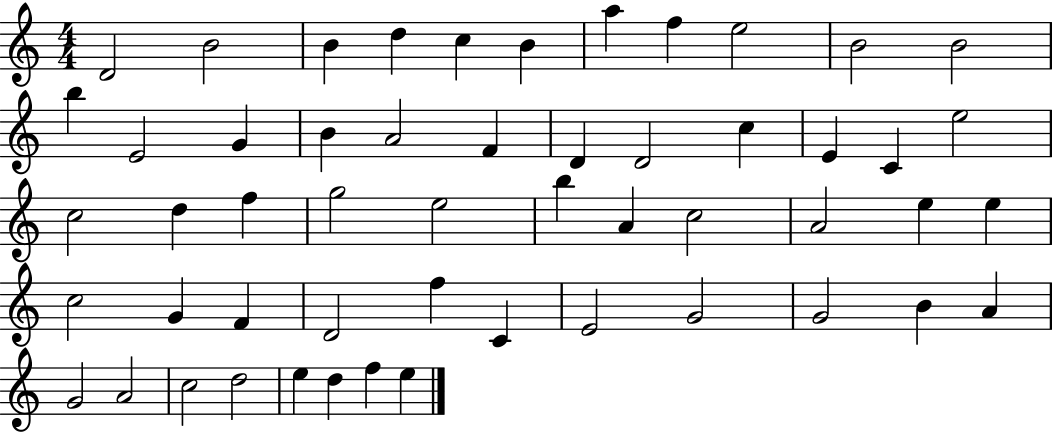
D4/h B4/h B4/q D5/q C5/q B4/q A5/q F5/q E5/h B4/h B4/h B5/q E4/h G4/q B4/q A4/h F4/q D4/q D4/h C5/q E4/q C4/q E5/h C5/h D5/q F5/q G5/h E5/h B5/q A4/q C5/h A4/h E5/q E5/q C5/h G4/q F4/q D4/h F5/q C4/q E4/h G4/h G4/h B4/q A4/q G4/h A4/h C5/h D5/h E5/q D5/q F5/q E5/q